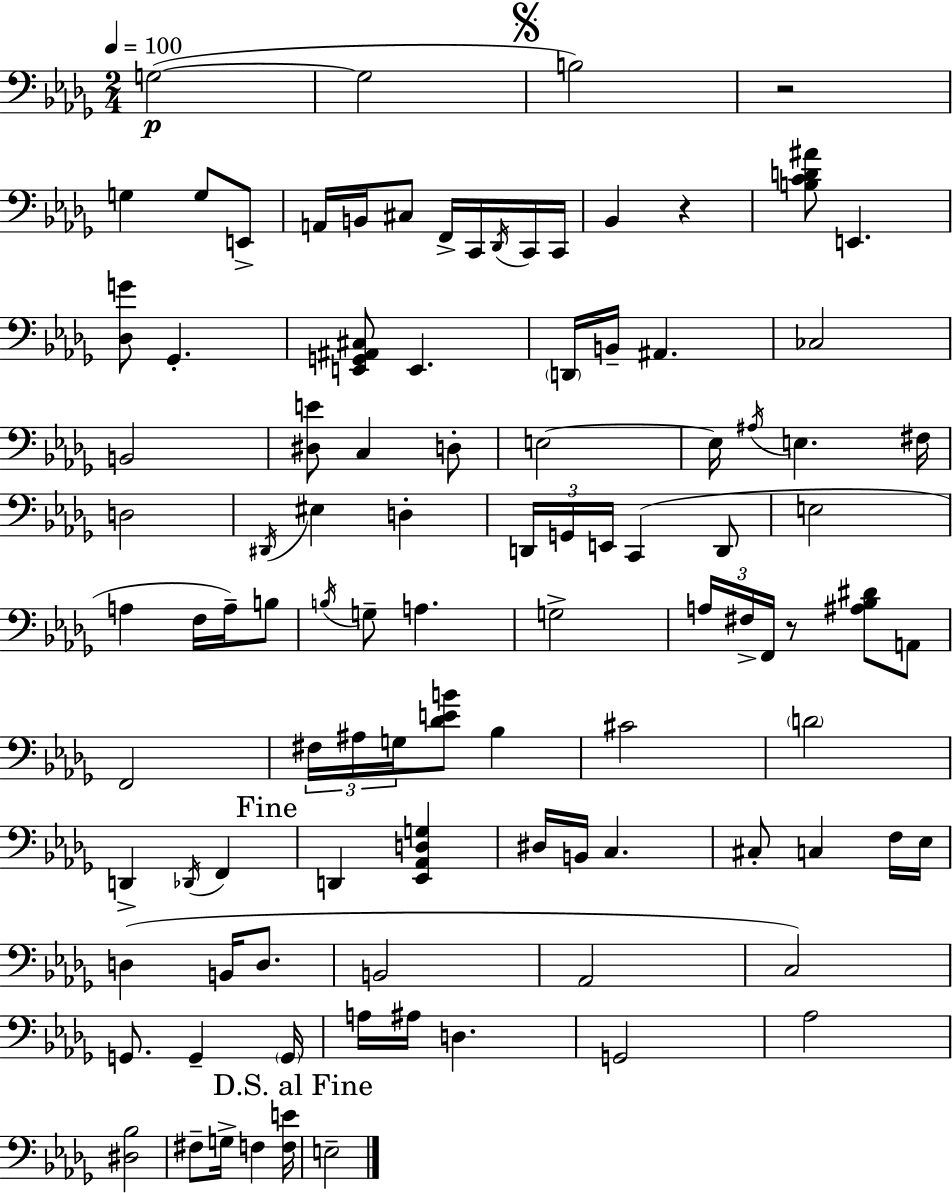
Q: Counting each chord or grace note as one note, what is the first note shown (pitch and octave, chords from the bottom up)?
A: G3